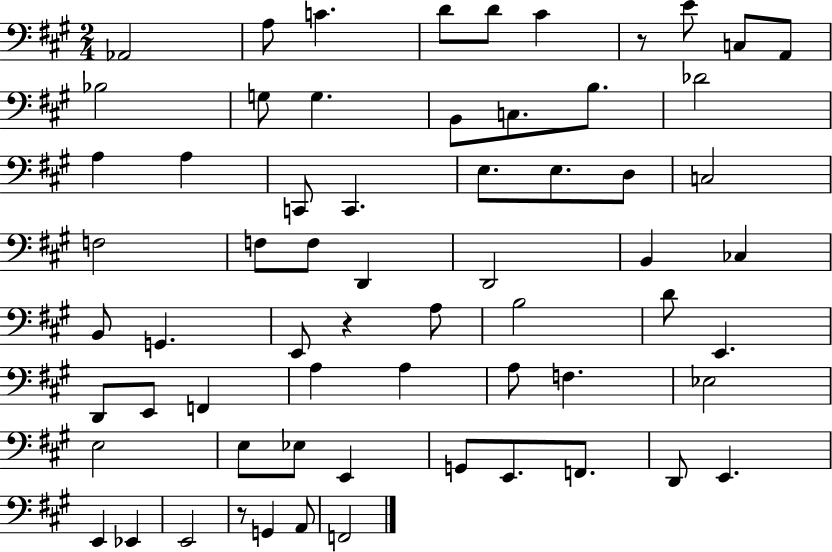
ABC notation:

X:1
T:
M:2/4
L:1/8
K:A clef=bass
_A,,4 | A, =C3 | D D C2 | z E =C, A,, |
_B,4 | =G, =G,3 | B,, =C,3/2 B,3/2 | _D4 |
A,2 A,2 | =C,, =C,,3 | E,3/2 E,3/2 D, | =C,4 |
=F,4 | =F, =F, D,,2 | D,,4 | B,,2 _C,2 |
B,, =G,,3 | E,, z2 A, | B,4 | D E,,3 |
D,, E,, =F,,2 | A,2 A,2 | A, =F,3 | _E,4 |
E,4 | E, _E, =E,,2 | =G,, E,,3/2 =F,,3/2 | D,, E,,3 |
E,,2 _E,,2 | E,,4 | z =G,,2 A,, | =F,,4 |]